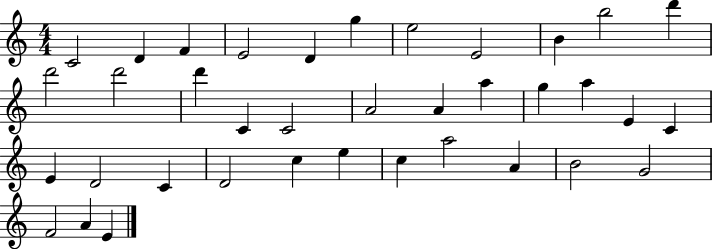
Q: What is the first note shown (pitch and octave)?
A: C4